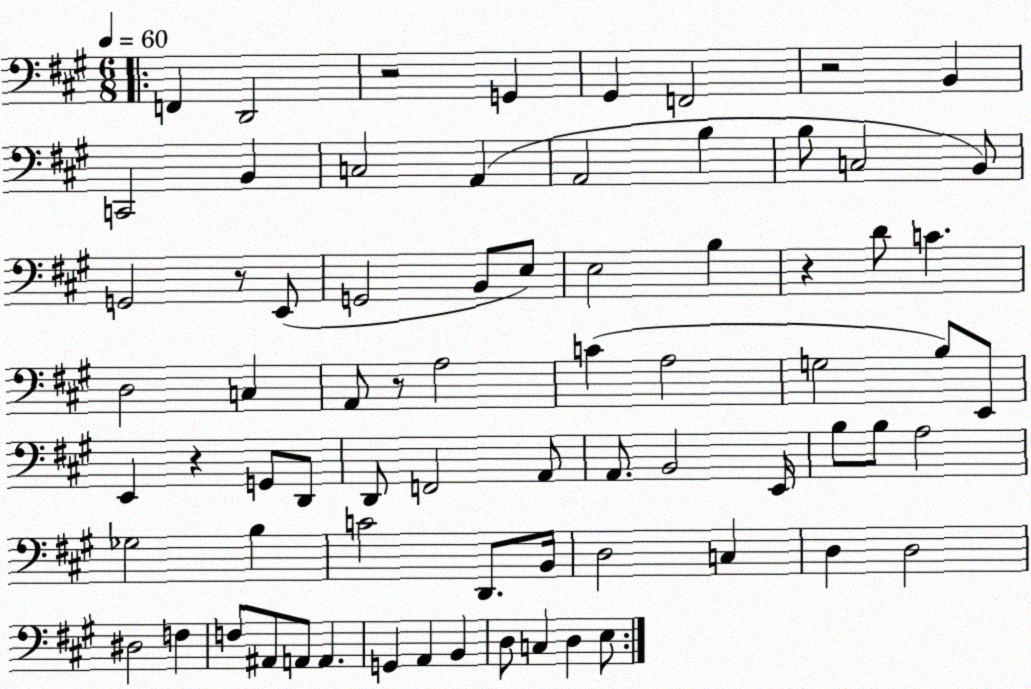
X:1
T:
M:6/8
L:1/8
Q:1/4=60
K:A clef=bass
|: =F,,2 D,,4 | z4 =G,,2 | G,,2 =F,,4 | z4 B,,2 |
=C,,4 B,,2 | =C,4 (A,,2 | A,,4 B,2 | B, =C,4 B,,) |
=G,,4 z (E,, | =G,,4 B,, E,) | E,4 B,2 | z2 D =C3 |
D,4 =C,2 | A,, z A,4 | (=C2 A,4 | =G,4 B,) E,, |
E,,2 z2 =G,, D,, | D,, =F,,4 A,, | A,,3/2 B,,4 E,,/2 | B, B, A,4 |
_G,4 B,2 | =C4 D,,3/2 B,,/2 | D,4 =C,2 | D,2 D,4 |
^D,4 =F,2 | =F, ^A,, =A,, =A,,3 | =G,,2 A,,2 B,,2 | D, =C,2 D,2 E, :|